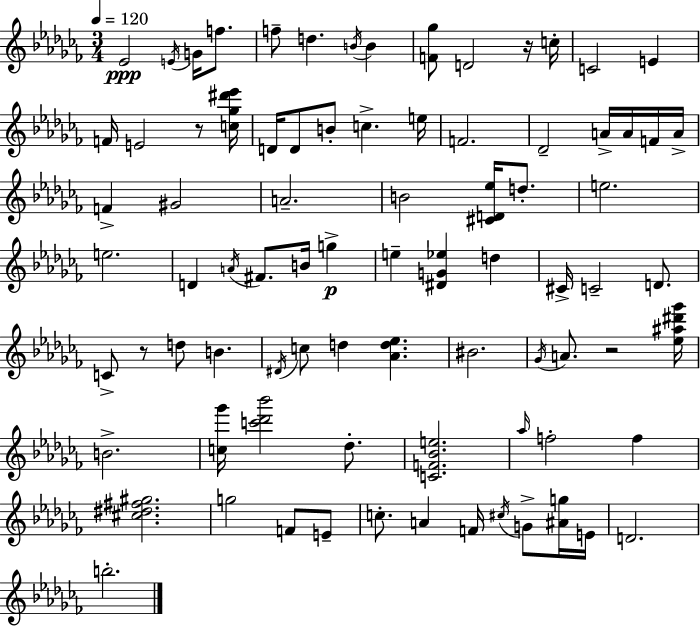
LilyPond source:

{
  \clef treble
  \numericTimeSignature
  \time 3/4
  \key aes \minor
  \tempo 4 = 120
  ees'2\ppp \acciaccatura { e'16 } g'16 f''8. | f''8-- d''4. \acciaccatura { b'16 } b'4 | <f' ges''>8 d'2 r16 c''16-. | c'2 e'4 | \break f'16 e'2 r8 <c'' ges'' dis''' ees'''>16 | d'16 d'8 b'8-. c''4.-> e''16 | f'2. | des'2-- a'16-> a'16 f'16 a'16-> | \break f'4-> gis'2 | a'2.-- | b'2 <cis' d' ees''>16 d''8.-. | e''2. | \break e''2. | d'4 \acciaccatura { a'16 } fis'8. b'16 g''4->\p | e''4-- <dis' g' ees''>4 d''4 | cis'16-> c'2-- d'8. | \break c'8-> r8 d''8 b'4. | \acciaccatura { dis'16 } c''8 d''4 <aes' d'' ees''>4. | bis'2. | \acciaccatura { ges'16 } a'8. r2 <ees'' ais'' dis''' ges'''>16 | \break b'2.-> | <c'' ges'''>16 <c''' des''' bes'''>2 des''8.-. | <c' f' bes' e''>2. | \grace { aes''16 } f''2-. f''4 | \break <cis'' dis'' fis'' gis''>2. | g''2 f'8 e'8-- | c''8.-. a'4 f'16 \acciaccatura { cis''16 } g'8-> <ais' g''>16 e'16 | d'2. | \break b''2.-. | \bar "|."
}